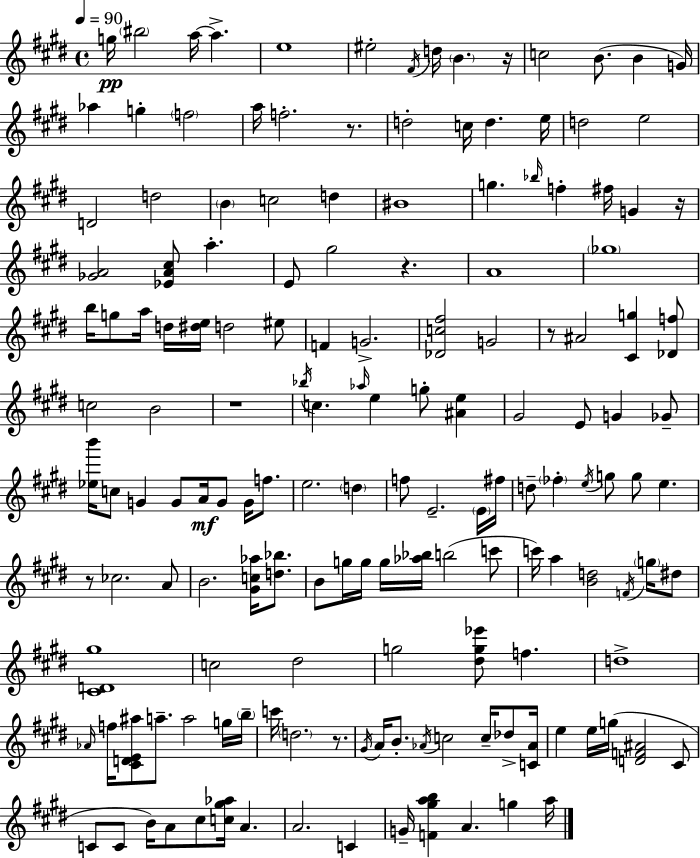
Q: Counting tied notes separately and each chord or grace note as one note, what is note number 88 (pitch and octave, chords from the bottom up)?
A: E5